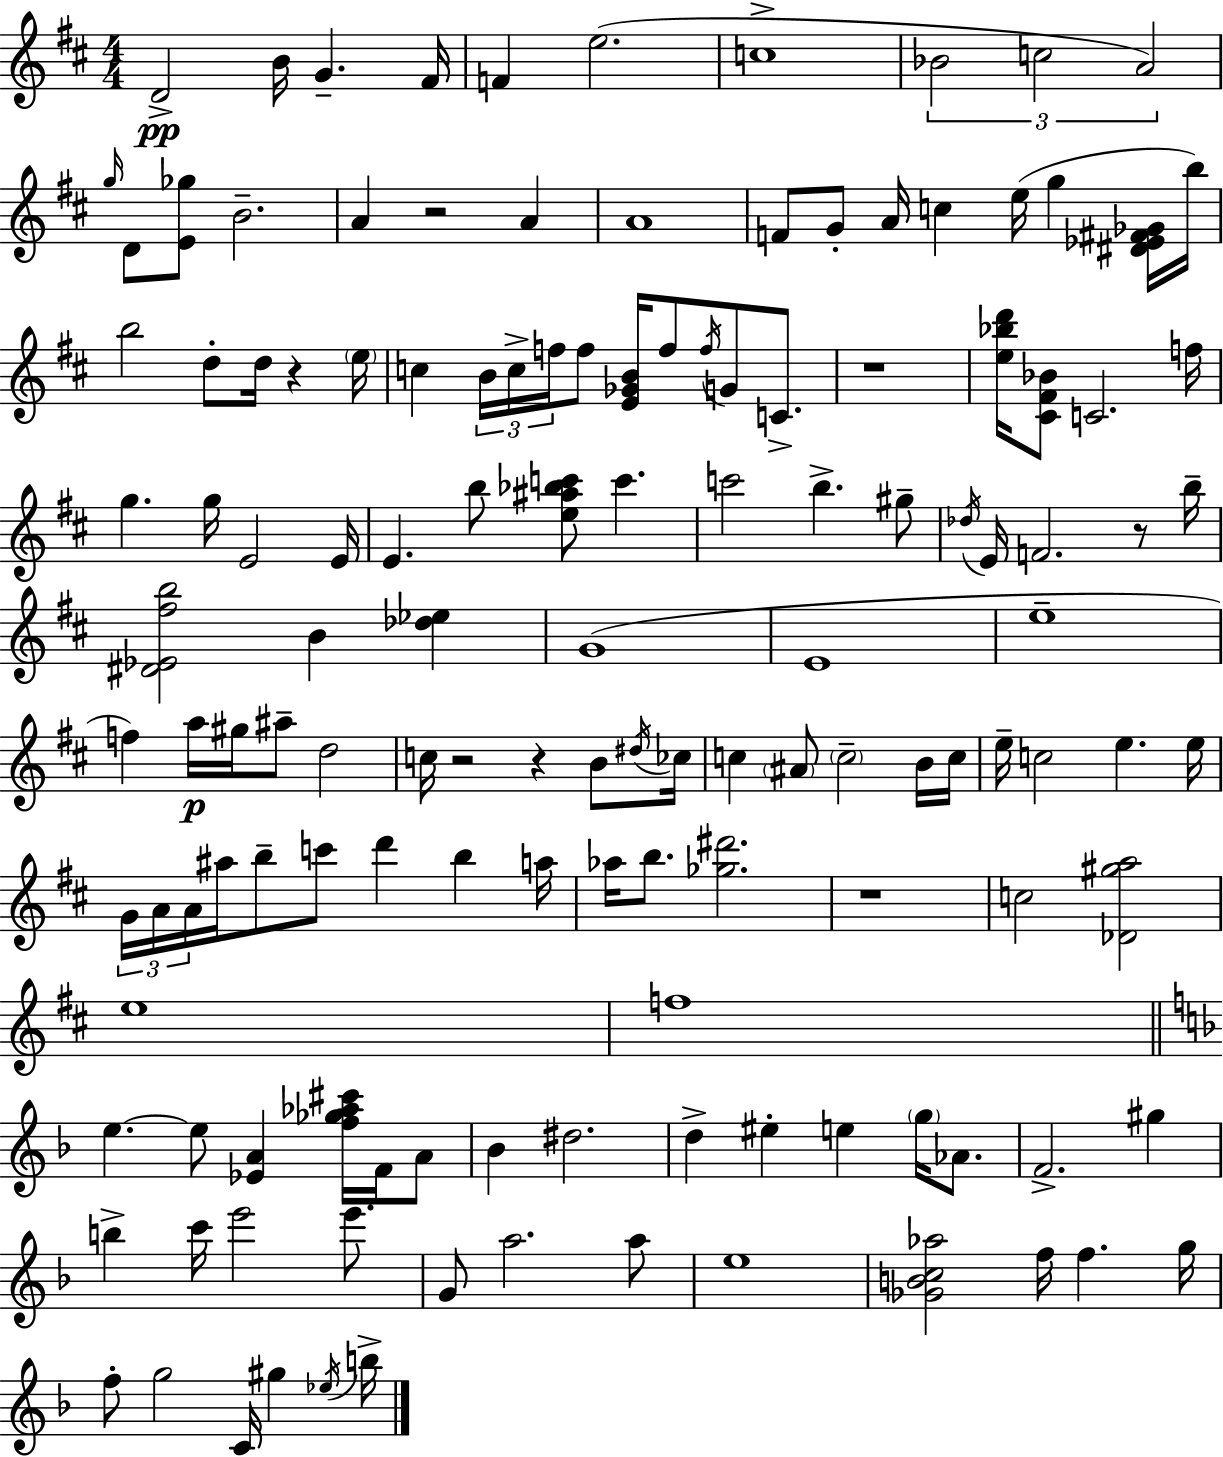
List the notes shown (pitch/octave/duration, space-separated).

D4/h B4/s G4/q. F#4/s F4/q E5/h. C5/w 3(Bb4/h C5/h A4/h) {G5/s} D4/e [E4,Gb5]/e B4/h. A4/q R/h A4/q A4/w F4/e G4/e A4/s C5/q E5/s G5/q [D#4,Eb4,F#4,Gb4]/s B5/s B5/h D5/e D5/s R/q E5/s C5/q 3(B4/s C5/s F5/s) F5/e [E4,Gb4,B4]/s F5/e {F5/s} G4/e C4/e. R/w [E5,Bb5,D6]/s [C#4,F#4,Bb4]/e C4/h. F5/s G5/q. G5/s E4/h E4/s E4/q. B5/e [E5,A#5,Bb5,C6]/e C6/q. C6/h B5/q. G#5/e {Db5/s} E4/s F4/h. R/e B5/s [D#4,Eb4,F#5,B5]/h B4/q [Db5,Eb5]/q G4/w E4/w E5/w F5/q A5/s G#5/s A#5/e D5/h C5/s R/h R/q B4/e {D#5/s} Cb5/s C5/q A#4/e C5/h B4/s C5/s E5/s C5/h E5/q. E5/s 3(G4/s A4/s A4/s) A#5/s B5/e C6/e D6/q B5/q A5/s Ab5/s B5/e. [Gb5,D#6]/h. R/w C5/h [Db4,G#5,A5]/h E5/w F5/w E5/q. E5/e [Eb4,A4]/q [F5,Gb5,Ab5,C#6]/s F4/s A4/e Bb4/q D#5/h. D5/q E#5/q E5/q G5/s Ab4/e. F4/h. G#5/q B5/q C6/s E6/h E6/e. G4/e A5/h. A5/e E5/w [Gb4,B4,C5,Ab5]/h F5/s F5/q. G5/s F5/e G5/h C4/s G#5/q {Eb5/s} B5/s